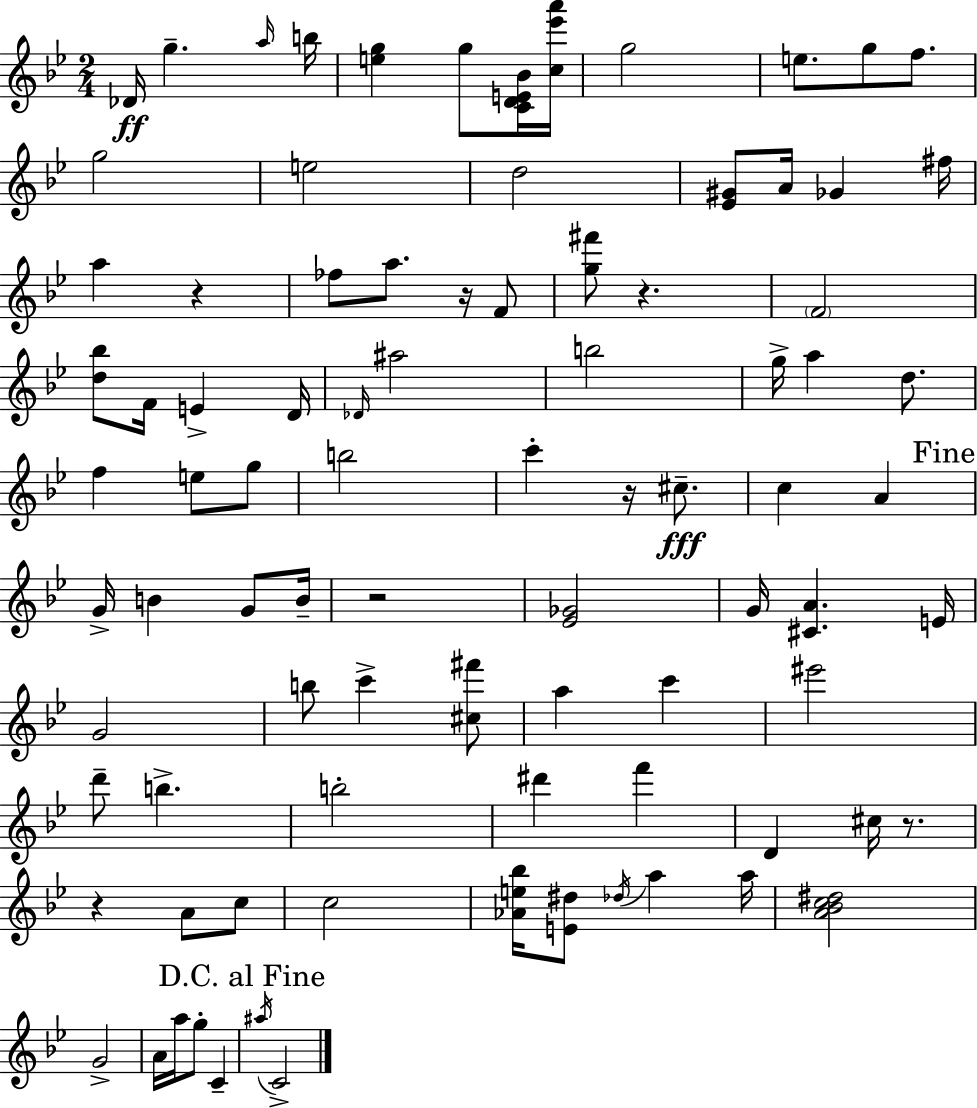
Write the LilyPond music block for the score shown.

{
  \clef treble
  \numericTimeSignature
  \time 2/4
  \key bes \major
  des'16\ff g''4.-- \grace { a''16 } b''16 | <e'' g''>4 g''8 <c' d' e' bes'>16 <c'' ees''' a'''>16 | g''2 | e''8. g''8 f''8. | \break g''2 | e''2 | d''2 | <ees' gis'>8 a'16 ges'4 fis''16 | \break a''4 r4 | fes''8 a''8. r16 f'8 | <g'' fis'''>8 r4. | \parenthesize f'2 | \break <d'' bes''>8 f'16 e'4-> d'16 | \grace { des'16 } ais''2 | b''2 | g''16-> a''4 d''8. | \break f''4 e''8 g''8 | b''2 | c'''4-. r16 cis''8.--\fff | c''4 a'4 | \break \once \override Score.RehearsalMark.break-visibility = #begin-of-line-invisible \once \override Score.RehearsalMark.self-alignment-X = #RIGHT \mark "Fine" g'16-> b'4 g'8 b'16-- | r2 | <ees' ges'>2 | g'16 <cis' a'>4. e'16 | \break g'2 | b''8 c'''4-> <cis'' fis'''>8 | a''4 c'''4 | eis'''2 | \break d'''8-- b''4.-> | b''2-. | dis'''4 f'''4 | d'4 cis''16 r8. | \break r4 a'8 c''8 | c''2 | <aes' e'' bes''>16 <e' dis''>8 \acciaccatura { des''16 } a''4 a''16 | <a' bes' c'' dis''>2 | \break g'2-> | a'16 a''16 g''8-. c'4-- | \acciaccatura { ais''16 } c'2-> | \once \override Score.RehearsalMark.break-visibility = #begin-of-line-invisible \once \override Score.RehearsalMark.self-alignment-X = #RIGHT \mark "D.C. al Fine" \bar "|."
}